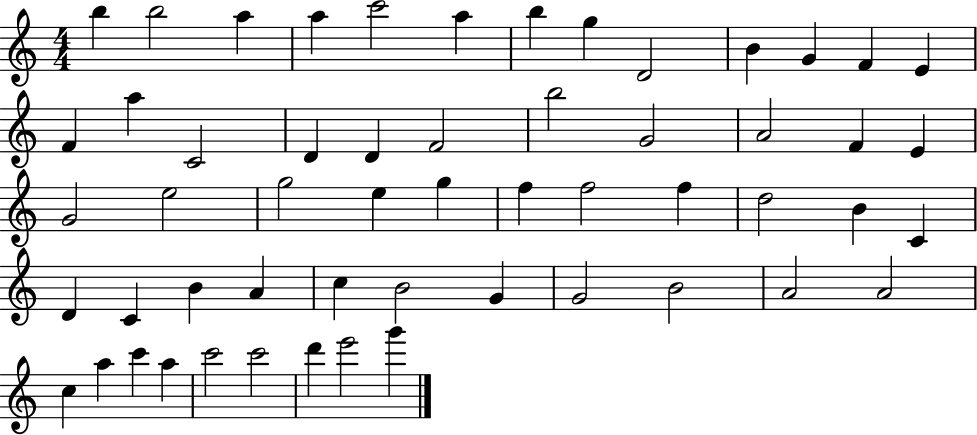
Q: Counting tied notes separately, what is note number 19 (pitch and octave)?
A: F4